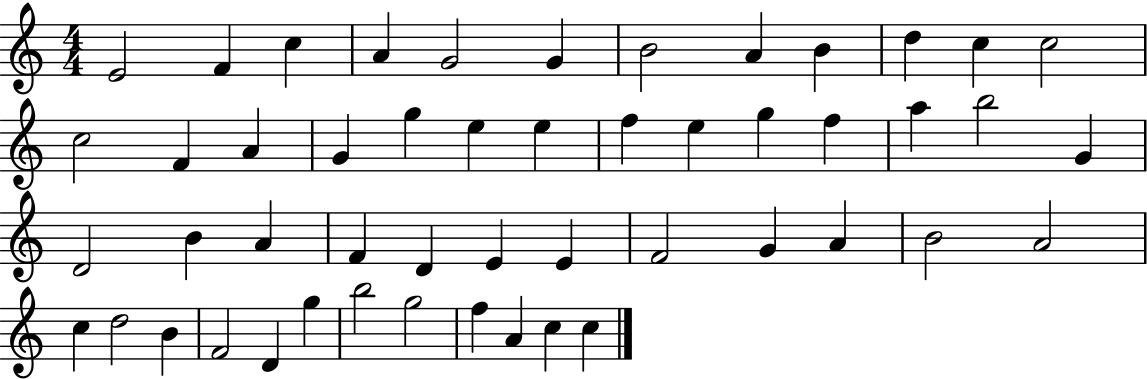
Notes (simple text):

E4/h F4/q C5/q A4/q G4/h G4/q B4/h A4/q B4/q D5/q C5/q C5/h C5/h F4/q A4/q G4/q G5/q E5/q E5/q F5/q E5/q G5/q F5/q A5/q B5/h G4/q D4/h B4/q A4/q F4/q D4/q E4/q E4/q F4/h G4/q A4/q B4/h A4/h C5/q D5/h B4/q F4/h D4/q G5/q B5/h G5/h F5/q A4/q C5/q C5/q